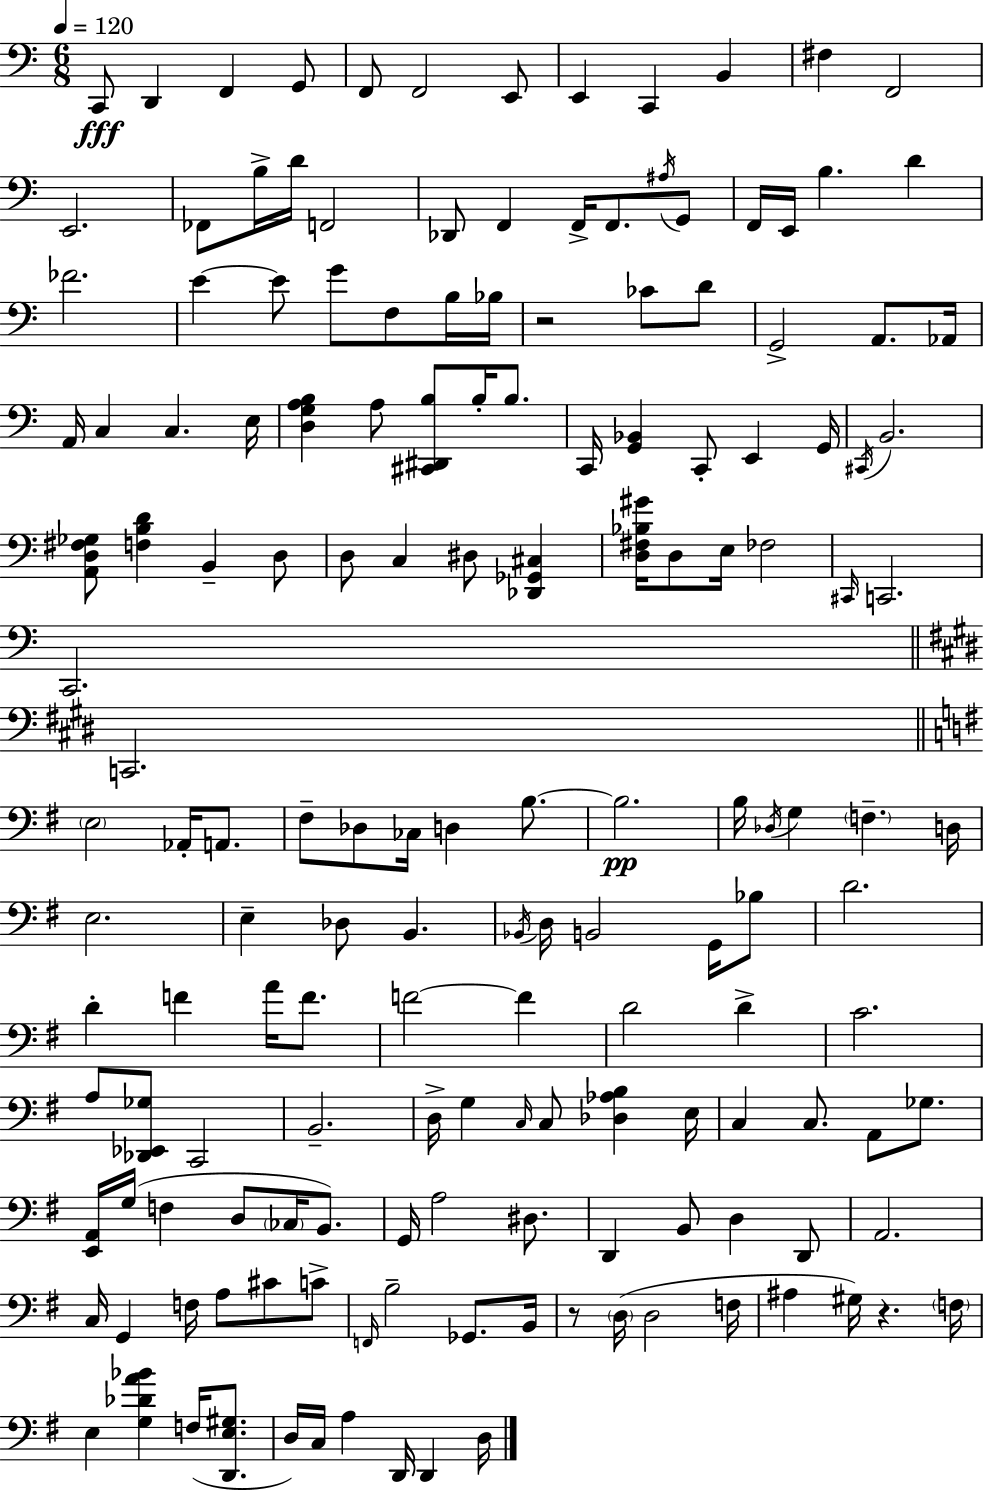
C2/e D2/q F2/q G2/e F2/e F2/h E2/e E2/q C2/q B2/q F#3/q F2/h E2/h. Fb2/e B3/s D4/s F2/h Db2/e F2/q F2/s F2/e. {A#3/s} G2/e F2/s E2/s B3/q. D4/q Fb4/h. E4/q E4/e G4/e F3/e B3/s Bb3/s R/h Cb4/e D4/e G2/h A2/e. Ab2/s A2/s C3/q C3/q. E3/s [D3,G3,A3,B3]/q A3/e [C#2,D#2,B3]/e B3/s B3/e. C2/s [G2,Bb2]/q C2/e E2/q G2/s {C#2/s} B2/h. [A2,D3,F#3,Gb3]/e [F3,B3,D4]/q B2/q D3/e D3/e C3/q D#3/e [Db2,Gb2,C#3]/q [D3,F#3,Bb3,G#4]/s D3/e E3/s Fb3/h {C#2/s} C2/h. C2/h. C2/h. E3/h Ab2/s A2/e. F#3/e Db3/e Cb3/s D3/q B3/e. B3/h. B3/s {Db3/s} G3/q F3/q. D3/s E3/h. E3/q Db3/e B2/q. {Bb2/s} D3/s B2/h G2/s Bb3/e D4/h. D4/q F4/q A4/s F4/e. F4/h F4/q D4/h D4/q C4/h. A3/e [Db2,Eb2,Gb3]/e C2/h B2/h. D3/s G3/q {C3/s} C3/e [Db3,Ab3,B3]/q E3/s C3/q C3/e. A2/e Gb3/e. [E2,A2]/s G3/s F3/q D3/e Cb3/s B2/e. G2/s A3/h D#3/e. D2/q B2/e D3/q D2/e A2/h. C3/s G2/q F3/s A3/e C#4/e C4/e {F2/s} B3/h Gb2/e. B2/s R/e D3/s D3/h F3/s A#3/q G#3/s R/q. F3/s E3/q [G3,Db4,A4,Bb4]/q F3/s [D2,E3,G#3]/e. D3/s C3/s A3/q D2/s D2/q D3/s